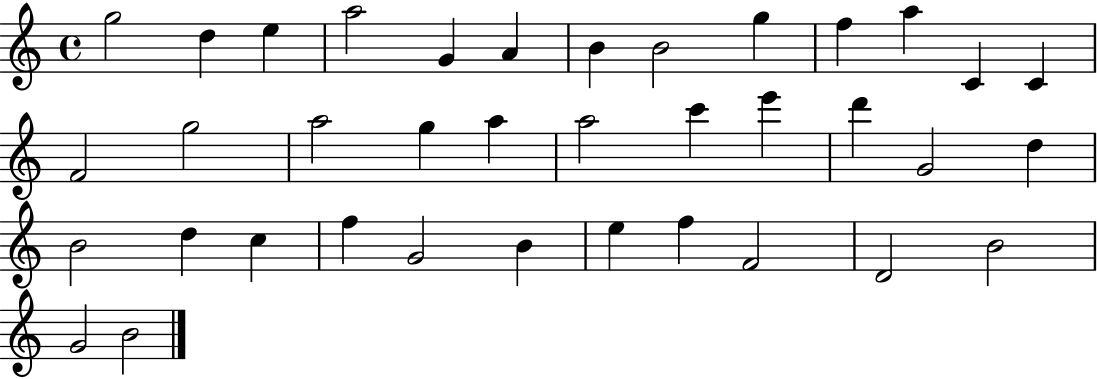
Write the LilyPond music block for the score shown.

{
  \clef treble
  \time 4/4
  \defaultTimeSignature
  \key c \major
  g''2 d''4 e''4 | a''2 g'4 a'4 | b'4 b'2 g''4 | f''4 a''4 c'4 c'4 | \break f'2 g''2 | a''2 g''4 a''4 | a''2 c'''4 e'''4 | d'''4 g'2 d''4 | \break b'2 d''4 c''4 | f''4 g'2 b'4 | e''4 f''4 f'2 | d'2 b'2 | \break g'2 b'2 | \bar "|."
}